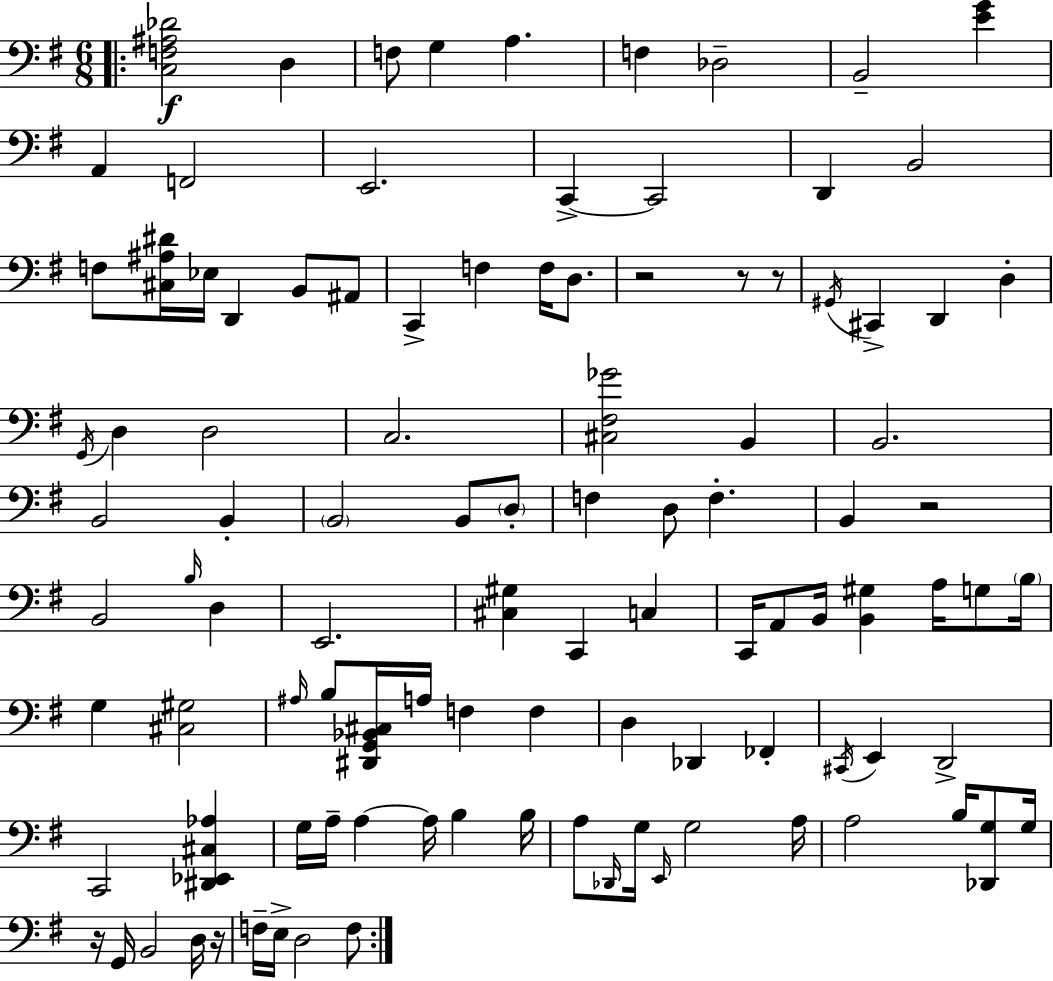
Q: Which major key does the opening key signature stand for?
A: G major